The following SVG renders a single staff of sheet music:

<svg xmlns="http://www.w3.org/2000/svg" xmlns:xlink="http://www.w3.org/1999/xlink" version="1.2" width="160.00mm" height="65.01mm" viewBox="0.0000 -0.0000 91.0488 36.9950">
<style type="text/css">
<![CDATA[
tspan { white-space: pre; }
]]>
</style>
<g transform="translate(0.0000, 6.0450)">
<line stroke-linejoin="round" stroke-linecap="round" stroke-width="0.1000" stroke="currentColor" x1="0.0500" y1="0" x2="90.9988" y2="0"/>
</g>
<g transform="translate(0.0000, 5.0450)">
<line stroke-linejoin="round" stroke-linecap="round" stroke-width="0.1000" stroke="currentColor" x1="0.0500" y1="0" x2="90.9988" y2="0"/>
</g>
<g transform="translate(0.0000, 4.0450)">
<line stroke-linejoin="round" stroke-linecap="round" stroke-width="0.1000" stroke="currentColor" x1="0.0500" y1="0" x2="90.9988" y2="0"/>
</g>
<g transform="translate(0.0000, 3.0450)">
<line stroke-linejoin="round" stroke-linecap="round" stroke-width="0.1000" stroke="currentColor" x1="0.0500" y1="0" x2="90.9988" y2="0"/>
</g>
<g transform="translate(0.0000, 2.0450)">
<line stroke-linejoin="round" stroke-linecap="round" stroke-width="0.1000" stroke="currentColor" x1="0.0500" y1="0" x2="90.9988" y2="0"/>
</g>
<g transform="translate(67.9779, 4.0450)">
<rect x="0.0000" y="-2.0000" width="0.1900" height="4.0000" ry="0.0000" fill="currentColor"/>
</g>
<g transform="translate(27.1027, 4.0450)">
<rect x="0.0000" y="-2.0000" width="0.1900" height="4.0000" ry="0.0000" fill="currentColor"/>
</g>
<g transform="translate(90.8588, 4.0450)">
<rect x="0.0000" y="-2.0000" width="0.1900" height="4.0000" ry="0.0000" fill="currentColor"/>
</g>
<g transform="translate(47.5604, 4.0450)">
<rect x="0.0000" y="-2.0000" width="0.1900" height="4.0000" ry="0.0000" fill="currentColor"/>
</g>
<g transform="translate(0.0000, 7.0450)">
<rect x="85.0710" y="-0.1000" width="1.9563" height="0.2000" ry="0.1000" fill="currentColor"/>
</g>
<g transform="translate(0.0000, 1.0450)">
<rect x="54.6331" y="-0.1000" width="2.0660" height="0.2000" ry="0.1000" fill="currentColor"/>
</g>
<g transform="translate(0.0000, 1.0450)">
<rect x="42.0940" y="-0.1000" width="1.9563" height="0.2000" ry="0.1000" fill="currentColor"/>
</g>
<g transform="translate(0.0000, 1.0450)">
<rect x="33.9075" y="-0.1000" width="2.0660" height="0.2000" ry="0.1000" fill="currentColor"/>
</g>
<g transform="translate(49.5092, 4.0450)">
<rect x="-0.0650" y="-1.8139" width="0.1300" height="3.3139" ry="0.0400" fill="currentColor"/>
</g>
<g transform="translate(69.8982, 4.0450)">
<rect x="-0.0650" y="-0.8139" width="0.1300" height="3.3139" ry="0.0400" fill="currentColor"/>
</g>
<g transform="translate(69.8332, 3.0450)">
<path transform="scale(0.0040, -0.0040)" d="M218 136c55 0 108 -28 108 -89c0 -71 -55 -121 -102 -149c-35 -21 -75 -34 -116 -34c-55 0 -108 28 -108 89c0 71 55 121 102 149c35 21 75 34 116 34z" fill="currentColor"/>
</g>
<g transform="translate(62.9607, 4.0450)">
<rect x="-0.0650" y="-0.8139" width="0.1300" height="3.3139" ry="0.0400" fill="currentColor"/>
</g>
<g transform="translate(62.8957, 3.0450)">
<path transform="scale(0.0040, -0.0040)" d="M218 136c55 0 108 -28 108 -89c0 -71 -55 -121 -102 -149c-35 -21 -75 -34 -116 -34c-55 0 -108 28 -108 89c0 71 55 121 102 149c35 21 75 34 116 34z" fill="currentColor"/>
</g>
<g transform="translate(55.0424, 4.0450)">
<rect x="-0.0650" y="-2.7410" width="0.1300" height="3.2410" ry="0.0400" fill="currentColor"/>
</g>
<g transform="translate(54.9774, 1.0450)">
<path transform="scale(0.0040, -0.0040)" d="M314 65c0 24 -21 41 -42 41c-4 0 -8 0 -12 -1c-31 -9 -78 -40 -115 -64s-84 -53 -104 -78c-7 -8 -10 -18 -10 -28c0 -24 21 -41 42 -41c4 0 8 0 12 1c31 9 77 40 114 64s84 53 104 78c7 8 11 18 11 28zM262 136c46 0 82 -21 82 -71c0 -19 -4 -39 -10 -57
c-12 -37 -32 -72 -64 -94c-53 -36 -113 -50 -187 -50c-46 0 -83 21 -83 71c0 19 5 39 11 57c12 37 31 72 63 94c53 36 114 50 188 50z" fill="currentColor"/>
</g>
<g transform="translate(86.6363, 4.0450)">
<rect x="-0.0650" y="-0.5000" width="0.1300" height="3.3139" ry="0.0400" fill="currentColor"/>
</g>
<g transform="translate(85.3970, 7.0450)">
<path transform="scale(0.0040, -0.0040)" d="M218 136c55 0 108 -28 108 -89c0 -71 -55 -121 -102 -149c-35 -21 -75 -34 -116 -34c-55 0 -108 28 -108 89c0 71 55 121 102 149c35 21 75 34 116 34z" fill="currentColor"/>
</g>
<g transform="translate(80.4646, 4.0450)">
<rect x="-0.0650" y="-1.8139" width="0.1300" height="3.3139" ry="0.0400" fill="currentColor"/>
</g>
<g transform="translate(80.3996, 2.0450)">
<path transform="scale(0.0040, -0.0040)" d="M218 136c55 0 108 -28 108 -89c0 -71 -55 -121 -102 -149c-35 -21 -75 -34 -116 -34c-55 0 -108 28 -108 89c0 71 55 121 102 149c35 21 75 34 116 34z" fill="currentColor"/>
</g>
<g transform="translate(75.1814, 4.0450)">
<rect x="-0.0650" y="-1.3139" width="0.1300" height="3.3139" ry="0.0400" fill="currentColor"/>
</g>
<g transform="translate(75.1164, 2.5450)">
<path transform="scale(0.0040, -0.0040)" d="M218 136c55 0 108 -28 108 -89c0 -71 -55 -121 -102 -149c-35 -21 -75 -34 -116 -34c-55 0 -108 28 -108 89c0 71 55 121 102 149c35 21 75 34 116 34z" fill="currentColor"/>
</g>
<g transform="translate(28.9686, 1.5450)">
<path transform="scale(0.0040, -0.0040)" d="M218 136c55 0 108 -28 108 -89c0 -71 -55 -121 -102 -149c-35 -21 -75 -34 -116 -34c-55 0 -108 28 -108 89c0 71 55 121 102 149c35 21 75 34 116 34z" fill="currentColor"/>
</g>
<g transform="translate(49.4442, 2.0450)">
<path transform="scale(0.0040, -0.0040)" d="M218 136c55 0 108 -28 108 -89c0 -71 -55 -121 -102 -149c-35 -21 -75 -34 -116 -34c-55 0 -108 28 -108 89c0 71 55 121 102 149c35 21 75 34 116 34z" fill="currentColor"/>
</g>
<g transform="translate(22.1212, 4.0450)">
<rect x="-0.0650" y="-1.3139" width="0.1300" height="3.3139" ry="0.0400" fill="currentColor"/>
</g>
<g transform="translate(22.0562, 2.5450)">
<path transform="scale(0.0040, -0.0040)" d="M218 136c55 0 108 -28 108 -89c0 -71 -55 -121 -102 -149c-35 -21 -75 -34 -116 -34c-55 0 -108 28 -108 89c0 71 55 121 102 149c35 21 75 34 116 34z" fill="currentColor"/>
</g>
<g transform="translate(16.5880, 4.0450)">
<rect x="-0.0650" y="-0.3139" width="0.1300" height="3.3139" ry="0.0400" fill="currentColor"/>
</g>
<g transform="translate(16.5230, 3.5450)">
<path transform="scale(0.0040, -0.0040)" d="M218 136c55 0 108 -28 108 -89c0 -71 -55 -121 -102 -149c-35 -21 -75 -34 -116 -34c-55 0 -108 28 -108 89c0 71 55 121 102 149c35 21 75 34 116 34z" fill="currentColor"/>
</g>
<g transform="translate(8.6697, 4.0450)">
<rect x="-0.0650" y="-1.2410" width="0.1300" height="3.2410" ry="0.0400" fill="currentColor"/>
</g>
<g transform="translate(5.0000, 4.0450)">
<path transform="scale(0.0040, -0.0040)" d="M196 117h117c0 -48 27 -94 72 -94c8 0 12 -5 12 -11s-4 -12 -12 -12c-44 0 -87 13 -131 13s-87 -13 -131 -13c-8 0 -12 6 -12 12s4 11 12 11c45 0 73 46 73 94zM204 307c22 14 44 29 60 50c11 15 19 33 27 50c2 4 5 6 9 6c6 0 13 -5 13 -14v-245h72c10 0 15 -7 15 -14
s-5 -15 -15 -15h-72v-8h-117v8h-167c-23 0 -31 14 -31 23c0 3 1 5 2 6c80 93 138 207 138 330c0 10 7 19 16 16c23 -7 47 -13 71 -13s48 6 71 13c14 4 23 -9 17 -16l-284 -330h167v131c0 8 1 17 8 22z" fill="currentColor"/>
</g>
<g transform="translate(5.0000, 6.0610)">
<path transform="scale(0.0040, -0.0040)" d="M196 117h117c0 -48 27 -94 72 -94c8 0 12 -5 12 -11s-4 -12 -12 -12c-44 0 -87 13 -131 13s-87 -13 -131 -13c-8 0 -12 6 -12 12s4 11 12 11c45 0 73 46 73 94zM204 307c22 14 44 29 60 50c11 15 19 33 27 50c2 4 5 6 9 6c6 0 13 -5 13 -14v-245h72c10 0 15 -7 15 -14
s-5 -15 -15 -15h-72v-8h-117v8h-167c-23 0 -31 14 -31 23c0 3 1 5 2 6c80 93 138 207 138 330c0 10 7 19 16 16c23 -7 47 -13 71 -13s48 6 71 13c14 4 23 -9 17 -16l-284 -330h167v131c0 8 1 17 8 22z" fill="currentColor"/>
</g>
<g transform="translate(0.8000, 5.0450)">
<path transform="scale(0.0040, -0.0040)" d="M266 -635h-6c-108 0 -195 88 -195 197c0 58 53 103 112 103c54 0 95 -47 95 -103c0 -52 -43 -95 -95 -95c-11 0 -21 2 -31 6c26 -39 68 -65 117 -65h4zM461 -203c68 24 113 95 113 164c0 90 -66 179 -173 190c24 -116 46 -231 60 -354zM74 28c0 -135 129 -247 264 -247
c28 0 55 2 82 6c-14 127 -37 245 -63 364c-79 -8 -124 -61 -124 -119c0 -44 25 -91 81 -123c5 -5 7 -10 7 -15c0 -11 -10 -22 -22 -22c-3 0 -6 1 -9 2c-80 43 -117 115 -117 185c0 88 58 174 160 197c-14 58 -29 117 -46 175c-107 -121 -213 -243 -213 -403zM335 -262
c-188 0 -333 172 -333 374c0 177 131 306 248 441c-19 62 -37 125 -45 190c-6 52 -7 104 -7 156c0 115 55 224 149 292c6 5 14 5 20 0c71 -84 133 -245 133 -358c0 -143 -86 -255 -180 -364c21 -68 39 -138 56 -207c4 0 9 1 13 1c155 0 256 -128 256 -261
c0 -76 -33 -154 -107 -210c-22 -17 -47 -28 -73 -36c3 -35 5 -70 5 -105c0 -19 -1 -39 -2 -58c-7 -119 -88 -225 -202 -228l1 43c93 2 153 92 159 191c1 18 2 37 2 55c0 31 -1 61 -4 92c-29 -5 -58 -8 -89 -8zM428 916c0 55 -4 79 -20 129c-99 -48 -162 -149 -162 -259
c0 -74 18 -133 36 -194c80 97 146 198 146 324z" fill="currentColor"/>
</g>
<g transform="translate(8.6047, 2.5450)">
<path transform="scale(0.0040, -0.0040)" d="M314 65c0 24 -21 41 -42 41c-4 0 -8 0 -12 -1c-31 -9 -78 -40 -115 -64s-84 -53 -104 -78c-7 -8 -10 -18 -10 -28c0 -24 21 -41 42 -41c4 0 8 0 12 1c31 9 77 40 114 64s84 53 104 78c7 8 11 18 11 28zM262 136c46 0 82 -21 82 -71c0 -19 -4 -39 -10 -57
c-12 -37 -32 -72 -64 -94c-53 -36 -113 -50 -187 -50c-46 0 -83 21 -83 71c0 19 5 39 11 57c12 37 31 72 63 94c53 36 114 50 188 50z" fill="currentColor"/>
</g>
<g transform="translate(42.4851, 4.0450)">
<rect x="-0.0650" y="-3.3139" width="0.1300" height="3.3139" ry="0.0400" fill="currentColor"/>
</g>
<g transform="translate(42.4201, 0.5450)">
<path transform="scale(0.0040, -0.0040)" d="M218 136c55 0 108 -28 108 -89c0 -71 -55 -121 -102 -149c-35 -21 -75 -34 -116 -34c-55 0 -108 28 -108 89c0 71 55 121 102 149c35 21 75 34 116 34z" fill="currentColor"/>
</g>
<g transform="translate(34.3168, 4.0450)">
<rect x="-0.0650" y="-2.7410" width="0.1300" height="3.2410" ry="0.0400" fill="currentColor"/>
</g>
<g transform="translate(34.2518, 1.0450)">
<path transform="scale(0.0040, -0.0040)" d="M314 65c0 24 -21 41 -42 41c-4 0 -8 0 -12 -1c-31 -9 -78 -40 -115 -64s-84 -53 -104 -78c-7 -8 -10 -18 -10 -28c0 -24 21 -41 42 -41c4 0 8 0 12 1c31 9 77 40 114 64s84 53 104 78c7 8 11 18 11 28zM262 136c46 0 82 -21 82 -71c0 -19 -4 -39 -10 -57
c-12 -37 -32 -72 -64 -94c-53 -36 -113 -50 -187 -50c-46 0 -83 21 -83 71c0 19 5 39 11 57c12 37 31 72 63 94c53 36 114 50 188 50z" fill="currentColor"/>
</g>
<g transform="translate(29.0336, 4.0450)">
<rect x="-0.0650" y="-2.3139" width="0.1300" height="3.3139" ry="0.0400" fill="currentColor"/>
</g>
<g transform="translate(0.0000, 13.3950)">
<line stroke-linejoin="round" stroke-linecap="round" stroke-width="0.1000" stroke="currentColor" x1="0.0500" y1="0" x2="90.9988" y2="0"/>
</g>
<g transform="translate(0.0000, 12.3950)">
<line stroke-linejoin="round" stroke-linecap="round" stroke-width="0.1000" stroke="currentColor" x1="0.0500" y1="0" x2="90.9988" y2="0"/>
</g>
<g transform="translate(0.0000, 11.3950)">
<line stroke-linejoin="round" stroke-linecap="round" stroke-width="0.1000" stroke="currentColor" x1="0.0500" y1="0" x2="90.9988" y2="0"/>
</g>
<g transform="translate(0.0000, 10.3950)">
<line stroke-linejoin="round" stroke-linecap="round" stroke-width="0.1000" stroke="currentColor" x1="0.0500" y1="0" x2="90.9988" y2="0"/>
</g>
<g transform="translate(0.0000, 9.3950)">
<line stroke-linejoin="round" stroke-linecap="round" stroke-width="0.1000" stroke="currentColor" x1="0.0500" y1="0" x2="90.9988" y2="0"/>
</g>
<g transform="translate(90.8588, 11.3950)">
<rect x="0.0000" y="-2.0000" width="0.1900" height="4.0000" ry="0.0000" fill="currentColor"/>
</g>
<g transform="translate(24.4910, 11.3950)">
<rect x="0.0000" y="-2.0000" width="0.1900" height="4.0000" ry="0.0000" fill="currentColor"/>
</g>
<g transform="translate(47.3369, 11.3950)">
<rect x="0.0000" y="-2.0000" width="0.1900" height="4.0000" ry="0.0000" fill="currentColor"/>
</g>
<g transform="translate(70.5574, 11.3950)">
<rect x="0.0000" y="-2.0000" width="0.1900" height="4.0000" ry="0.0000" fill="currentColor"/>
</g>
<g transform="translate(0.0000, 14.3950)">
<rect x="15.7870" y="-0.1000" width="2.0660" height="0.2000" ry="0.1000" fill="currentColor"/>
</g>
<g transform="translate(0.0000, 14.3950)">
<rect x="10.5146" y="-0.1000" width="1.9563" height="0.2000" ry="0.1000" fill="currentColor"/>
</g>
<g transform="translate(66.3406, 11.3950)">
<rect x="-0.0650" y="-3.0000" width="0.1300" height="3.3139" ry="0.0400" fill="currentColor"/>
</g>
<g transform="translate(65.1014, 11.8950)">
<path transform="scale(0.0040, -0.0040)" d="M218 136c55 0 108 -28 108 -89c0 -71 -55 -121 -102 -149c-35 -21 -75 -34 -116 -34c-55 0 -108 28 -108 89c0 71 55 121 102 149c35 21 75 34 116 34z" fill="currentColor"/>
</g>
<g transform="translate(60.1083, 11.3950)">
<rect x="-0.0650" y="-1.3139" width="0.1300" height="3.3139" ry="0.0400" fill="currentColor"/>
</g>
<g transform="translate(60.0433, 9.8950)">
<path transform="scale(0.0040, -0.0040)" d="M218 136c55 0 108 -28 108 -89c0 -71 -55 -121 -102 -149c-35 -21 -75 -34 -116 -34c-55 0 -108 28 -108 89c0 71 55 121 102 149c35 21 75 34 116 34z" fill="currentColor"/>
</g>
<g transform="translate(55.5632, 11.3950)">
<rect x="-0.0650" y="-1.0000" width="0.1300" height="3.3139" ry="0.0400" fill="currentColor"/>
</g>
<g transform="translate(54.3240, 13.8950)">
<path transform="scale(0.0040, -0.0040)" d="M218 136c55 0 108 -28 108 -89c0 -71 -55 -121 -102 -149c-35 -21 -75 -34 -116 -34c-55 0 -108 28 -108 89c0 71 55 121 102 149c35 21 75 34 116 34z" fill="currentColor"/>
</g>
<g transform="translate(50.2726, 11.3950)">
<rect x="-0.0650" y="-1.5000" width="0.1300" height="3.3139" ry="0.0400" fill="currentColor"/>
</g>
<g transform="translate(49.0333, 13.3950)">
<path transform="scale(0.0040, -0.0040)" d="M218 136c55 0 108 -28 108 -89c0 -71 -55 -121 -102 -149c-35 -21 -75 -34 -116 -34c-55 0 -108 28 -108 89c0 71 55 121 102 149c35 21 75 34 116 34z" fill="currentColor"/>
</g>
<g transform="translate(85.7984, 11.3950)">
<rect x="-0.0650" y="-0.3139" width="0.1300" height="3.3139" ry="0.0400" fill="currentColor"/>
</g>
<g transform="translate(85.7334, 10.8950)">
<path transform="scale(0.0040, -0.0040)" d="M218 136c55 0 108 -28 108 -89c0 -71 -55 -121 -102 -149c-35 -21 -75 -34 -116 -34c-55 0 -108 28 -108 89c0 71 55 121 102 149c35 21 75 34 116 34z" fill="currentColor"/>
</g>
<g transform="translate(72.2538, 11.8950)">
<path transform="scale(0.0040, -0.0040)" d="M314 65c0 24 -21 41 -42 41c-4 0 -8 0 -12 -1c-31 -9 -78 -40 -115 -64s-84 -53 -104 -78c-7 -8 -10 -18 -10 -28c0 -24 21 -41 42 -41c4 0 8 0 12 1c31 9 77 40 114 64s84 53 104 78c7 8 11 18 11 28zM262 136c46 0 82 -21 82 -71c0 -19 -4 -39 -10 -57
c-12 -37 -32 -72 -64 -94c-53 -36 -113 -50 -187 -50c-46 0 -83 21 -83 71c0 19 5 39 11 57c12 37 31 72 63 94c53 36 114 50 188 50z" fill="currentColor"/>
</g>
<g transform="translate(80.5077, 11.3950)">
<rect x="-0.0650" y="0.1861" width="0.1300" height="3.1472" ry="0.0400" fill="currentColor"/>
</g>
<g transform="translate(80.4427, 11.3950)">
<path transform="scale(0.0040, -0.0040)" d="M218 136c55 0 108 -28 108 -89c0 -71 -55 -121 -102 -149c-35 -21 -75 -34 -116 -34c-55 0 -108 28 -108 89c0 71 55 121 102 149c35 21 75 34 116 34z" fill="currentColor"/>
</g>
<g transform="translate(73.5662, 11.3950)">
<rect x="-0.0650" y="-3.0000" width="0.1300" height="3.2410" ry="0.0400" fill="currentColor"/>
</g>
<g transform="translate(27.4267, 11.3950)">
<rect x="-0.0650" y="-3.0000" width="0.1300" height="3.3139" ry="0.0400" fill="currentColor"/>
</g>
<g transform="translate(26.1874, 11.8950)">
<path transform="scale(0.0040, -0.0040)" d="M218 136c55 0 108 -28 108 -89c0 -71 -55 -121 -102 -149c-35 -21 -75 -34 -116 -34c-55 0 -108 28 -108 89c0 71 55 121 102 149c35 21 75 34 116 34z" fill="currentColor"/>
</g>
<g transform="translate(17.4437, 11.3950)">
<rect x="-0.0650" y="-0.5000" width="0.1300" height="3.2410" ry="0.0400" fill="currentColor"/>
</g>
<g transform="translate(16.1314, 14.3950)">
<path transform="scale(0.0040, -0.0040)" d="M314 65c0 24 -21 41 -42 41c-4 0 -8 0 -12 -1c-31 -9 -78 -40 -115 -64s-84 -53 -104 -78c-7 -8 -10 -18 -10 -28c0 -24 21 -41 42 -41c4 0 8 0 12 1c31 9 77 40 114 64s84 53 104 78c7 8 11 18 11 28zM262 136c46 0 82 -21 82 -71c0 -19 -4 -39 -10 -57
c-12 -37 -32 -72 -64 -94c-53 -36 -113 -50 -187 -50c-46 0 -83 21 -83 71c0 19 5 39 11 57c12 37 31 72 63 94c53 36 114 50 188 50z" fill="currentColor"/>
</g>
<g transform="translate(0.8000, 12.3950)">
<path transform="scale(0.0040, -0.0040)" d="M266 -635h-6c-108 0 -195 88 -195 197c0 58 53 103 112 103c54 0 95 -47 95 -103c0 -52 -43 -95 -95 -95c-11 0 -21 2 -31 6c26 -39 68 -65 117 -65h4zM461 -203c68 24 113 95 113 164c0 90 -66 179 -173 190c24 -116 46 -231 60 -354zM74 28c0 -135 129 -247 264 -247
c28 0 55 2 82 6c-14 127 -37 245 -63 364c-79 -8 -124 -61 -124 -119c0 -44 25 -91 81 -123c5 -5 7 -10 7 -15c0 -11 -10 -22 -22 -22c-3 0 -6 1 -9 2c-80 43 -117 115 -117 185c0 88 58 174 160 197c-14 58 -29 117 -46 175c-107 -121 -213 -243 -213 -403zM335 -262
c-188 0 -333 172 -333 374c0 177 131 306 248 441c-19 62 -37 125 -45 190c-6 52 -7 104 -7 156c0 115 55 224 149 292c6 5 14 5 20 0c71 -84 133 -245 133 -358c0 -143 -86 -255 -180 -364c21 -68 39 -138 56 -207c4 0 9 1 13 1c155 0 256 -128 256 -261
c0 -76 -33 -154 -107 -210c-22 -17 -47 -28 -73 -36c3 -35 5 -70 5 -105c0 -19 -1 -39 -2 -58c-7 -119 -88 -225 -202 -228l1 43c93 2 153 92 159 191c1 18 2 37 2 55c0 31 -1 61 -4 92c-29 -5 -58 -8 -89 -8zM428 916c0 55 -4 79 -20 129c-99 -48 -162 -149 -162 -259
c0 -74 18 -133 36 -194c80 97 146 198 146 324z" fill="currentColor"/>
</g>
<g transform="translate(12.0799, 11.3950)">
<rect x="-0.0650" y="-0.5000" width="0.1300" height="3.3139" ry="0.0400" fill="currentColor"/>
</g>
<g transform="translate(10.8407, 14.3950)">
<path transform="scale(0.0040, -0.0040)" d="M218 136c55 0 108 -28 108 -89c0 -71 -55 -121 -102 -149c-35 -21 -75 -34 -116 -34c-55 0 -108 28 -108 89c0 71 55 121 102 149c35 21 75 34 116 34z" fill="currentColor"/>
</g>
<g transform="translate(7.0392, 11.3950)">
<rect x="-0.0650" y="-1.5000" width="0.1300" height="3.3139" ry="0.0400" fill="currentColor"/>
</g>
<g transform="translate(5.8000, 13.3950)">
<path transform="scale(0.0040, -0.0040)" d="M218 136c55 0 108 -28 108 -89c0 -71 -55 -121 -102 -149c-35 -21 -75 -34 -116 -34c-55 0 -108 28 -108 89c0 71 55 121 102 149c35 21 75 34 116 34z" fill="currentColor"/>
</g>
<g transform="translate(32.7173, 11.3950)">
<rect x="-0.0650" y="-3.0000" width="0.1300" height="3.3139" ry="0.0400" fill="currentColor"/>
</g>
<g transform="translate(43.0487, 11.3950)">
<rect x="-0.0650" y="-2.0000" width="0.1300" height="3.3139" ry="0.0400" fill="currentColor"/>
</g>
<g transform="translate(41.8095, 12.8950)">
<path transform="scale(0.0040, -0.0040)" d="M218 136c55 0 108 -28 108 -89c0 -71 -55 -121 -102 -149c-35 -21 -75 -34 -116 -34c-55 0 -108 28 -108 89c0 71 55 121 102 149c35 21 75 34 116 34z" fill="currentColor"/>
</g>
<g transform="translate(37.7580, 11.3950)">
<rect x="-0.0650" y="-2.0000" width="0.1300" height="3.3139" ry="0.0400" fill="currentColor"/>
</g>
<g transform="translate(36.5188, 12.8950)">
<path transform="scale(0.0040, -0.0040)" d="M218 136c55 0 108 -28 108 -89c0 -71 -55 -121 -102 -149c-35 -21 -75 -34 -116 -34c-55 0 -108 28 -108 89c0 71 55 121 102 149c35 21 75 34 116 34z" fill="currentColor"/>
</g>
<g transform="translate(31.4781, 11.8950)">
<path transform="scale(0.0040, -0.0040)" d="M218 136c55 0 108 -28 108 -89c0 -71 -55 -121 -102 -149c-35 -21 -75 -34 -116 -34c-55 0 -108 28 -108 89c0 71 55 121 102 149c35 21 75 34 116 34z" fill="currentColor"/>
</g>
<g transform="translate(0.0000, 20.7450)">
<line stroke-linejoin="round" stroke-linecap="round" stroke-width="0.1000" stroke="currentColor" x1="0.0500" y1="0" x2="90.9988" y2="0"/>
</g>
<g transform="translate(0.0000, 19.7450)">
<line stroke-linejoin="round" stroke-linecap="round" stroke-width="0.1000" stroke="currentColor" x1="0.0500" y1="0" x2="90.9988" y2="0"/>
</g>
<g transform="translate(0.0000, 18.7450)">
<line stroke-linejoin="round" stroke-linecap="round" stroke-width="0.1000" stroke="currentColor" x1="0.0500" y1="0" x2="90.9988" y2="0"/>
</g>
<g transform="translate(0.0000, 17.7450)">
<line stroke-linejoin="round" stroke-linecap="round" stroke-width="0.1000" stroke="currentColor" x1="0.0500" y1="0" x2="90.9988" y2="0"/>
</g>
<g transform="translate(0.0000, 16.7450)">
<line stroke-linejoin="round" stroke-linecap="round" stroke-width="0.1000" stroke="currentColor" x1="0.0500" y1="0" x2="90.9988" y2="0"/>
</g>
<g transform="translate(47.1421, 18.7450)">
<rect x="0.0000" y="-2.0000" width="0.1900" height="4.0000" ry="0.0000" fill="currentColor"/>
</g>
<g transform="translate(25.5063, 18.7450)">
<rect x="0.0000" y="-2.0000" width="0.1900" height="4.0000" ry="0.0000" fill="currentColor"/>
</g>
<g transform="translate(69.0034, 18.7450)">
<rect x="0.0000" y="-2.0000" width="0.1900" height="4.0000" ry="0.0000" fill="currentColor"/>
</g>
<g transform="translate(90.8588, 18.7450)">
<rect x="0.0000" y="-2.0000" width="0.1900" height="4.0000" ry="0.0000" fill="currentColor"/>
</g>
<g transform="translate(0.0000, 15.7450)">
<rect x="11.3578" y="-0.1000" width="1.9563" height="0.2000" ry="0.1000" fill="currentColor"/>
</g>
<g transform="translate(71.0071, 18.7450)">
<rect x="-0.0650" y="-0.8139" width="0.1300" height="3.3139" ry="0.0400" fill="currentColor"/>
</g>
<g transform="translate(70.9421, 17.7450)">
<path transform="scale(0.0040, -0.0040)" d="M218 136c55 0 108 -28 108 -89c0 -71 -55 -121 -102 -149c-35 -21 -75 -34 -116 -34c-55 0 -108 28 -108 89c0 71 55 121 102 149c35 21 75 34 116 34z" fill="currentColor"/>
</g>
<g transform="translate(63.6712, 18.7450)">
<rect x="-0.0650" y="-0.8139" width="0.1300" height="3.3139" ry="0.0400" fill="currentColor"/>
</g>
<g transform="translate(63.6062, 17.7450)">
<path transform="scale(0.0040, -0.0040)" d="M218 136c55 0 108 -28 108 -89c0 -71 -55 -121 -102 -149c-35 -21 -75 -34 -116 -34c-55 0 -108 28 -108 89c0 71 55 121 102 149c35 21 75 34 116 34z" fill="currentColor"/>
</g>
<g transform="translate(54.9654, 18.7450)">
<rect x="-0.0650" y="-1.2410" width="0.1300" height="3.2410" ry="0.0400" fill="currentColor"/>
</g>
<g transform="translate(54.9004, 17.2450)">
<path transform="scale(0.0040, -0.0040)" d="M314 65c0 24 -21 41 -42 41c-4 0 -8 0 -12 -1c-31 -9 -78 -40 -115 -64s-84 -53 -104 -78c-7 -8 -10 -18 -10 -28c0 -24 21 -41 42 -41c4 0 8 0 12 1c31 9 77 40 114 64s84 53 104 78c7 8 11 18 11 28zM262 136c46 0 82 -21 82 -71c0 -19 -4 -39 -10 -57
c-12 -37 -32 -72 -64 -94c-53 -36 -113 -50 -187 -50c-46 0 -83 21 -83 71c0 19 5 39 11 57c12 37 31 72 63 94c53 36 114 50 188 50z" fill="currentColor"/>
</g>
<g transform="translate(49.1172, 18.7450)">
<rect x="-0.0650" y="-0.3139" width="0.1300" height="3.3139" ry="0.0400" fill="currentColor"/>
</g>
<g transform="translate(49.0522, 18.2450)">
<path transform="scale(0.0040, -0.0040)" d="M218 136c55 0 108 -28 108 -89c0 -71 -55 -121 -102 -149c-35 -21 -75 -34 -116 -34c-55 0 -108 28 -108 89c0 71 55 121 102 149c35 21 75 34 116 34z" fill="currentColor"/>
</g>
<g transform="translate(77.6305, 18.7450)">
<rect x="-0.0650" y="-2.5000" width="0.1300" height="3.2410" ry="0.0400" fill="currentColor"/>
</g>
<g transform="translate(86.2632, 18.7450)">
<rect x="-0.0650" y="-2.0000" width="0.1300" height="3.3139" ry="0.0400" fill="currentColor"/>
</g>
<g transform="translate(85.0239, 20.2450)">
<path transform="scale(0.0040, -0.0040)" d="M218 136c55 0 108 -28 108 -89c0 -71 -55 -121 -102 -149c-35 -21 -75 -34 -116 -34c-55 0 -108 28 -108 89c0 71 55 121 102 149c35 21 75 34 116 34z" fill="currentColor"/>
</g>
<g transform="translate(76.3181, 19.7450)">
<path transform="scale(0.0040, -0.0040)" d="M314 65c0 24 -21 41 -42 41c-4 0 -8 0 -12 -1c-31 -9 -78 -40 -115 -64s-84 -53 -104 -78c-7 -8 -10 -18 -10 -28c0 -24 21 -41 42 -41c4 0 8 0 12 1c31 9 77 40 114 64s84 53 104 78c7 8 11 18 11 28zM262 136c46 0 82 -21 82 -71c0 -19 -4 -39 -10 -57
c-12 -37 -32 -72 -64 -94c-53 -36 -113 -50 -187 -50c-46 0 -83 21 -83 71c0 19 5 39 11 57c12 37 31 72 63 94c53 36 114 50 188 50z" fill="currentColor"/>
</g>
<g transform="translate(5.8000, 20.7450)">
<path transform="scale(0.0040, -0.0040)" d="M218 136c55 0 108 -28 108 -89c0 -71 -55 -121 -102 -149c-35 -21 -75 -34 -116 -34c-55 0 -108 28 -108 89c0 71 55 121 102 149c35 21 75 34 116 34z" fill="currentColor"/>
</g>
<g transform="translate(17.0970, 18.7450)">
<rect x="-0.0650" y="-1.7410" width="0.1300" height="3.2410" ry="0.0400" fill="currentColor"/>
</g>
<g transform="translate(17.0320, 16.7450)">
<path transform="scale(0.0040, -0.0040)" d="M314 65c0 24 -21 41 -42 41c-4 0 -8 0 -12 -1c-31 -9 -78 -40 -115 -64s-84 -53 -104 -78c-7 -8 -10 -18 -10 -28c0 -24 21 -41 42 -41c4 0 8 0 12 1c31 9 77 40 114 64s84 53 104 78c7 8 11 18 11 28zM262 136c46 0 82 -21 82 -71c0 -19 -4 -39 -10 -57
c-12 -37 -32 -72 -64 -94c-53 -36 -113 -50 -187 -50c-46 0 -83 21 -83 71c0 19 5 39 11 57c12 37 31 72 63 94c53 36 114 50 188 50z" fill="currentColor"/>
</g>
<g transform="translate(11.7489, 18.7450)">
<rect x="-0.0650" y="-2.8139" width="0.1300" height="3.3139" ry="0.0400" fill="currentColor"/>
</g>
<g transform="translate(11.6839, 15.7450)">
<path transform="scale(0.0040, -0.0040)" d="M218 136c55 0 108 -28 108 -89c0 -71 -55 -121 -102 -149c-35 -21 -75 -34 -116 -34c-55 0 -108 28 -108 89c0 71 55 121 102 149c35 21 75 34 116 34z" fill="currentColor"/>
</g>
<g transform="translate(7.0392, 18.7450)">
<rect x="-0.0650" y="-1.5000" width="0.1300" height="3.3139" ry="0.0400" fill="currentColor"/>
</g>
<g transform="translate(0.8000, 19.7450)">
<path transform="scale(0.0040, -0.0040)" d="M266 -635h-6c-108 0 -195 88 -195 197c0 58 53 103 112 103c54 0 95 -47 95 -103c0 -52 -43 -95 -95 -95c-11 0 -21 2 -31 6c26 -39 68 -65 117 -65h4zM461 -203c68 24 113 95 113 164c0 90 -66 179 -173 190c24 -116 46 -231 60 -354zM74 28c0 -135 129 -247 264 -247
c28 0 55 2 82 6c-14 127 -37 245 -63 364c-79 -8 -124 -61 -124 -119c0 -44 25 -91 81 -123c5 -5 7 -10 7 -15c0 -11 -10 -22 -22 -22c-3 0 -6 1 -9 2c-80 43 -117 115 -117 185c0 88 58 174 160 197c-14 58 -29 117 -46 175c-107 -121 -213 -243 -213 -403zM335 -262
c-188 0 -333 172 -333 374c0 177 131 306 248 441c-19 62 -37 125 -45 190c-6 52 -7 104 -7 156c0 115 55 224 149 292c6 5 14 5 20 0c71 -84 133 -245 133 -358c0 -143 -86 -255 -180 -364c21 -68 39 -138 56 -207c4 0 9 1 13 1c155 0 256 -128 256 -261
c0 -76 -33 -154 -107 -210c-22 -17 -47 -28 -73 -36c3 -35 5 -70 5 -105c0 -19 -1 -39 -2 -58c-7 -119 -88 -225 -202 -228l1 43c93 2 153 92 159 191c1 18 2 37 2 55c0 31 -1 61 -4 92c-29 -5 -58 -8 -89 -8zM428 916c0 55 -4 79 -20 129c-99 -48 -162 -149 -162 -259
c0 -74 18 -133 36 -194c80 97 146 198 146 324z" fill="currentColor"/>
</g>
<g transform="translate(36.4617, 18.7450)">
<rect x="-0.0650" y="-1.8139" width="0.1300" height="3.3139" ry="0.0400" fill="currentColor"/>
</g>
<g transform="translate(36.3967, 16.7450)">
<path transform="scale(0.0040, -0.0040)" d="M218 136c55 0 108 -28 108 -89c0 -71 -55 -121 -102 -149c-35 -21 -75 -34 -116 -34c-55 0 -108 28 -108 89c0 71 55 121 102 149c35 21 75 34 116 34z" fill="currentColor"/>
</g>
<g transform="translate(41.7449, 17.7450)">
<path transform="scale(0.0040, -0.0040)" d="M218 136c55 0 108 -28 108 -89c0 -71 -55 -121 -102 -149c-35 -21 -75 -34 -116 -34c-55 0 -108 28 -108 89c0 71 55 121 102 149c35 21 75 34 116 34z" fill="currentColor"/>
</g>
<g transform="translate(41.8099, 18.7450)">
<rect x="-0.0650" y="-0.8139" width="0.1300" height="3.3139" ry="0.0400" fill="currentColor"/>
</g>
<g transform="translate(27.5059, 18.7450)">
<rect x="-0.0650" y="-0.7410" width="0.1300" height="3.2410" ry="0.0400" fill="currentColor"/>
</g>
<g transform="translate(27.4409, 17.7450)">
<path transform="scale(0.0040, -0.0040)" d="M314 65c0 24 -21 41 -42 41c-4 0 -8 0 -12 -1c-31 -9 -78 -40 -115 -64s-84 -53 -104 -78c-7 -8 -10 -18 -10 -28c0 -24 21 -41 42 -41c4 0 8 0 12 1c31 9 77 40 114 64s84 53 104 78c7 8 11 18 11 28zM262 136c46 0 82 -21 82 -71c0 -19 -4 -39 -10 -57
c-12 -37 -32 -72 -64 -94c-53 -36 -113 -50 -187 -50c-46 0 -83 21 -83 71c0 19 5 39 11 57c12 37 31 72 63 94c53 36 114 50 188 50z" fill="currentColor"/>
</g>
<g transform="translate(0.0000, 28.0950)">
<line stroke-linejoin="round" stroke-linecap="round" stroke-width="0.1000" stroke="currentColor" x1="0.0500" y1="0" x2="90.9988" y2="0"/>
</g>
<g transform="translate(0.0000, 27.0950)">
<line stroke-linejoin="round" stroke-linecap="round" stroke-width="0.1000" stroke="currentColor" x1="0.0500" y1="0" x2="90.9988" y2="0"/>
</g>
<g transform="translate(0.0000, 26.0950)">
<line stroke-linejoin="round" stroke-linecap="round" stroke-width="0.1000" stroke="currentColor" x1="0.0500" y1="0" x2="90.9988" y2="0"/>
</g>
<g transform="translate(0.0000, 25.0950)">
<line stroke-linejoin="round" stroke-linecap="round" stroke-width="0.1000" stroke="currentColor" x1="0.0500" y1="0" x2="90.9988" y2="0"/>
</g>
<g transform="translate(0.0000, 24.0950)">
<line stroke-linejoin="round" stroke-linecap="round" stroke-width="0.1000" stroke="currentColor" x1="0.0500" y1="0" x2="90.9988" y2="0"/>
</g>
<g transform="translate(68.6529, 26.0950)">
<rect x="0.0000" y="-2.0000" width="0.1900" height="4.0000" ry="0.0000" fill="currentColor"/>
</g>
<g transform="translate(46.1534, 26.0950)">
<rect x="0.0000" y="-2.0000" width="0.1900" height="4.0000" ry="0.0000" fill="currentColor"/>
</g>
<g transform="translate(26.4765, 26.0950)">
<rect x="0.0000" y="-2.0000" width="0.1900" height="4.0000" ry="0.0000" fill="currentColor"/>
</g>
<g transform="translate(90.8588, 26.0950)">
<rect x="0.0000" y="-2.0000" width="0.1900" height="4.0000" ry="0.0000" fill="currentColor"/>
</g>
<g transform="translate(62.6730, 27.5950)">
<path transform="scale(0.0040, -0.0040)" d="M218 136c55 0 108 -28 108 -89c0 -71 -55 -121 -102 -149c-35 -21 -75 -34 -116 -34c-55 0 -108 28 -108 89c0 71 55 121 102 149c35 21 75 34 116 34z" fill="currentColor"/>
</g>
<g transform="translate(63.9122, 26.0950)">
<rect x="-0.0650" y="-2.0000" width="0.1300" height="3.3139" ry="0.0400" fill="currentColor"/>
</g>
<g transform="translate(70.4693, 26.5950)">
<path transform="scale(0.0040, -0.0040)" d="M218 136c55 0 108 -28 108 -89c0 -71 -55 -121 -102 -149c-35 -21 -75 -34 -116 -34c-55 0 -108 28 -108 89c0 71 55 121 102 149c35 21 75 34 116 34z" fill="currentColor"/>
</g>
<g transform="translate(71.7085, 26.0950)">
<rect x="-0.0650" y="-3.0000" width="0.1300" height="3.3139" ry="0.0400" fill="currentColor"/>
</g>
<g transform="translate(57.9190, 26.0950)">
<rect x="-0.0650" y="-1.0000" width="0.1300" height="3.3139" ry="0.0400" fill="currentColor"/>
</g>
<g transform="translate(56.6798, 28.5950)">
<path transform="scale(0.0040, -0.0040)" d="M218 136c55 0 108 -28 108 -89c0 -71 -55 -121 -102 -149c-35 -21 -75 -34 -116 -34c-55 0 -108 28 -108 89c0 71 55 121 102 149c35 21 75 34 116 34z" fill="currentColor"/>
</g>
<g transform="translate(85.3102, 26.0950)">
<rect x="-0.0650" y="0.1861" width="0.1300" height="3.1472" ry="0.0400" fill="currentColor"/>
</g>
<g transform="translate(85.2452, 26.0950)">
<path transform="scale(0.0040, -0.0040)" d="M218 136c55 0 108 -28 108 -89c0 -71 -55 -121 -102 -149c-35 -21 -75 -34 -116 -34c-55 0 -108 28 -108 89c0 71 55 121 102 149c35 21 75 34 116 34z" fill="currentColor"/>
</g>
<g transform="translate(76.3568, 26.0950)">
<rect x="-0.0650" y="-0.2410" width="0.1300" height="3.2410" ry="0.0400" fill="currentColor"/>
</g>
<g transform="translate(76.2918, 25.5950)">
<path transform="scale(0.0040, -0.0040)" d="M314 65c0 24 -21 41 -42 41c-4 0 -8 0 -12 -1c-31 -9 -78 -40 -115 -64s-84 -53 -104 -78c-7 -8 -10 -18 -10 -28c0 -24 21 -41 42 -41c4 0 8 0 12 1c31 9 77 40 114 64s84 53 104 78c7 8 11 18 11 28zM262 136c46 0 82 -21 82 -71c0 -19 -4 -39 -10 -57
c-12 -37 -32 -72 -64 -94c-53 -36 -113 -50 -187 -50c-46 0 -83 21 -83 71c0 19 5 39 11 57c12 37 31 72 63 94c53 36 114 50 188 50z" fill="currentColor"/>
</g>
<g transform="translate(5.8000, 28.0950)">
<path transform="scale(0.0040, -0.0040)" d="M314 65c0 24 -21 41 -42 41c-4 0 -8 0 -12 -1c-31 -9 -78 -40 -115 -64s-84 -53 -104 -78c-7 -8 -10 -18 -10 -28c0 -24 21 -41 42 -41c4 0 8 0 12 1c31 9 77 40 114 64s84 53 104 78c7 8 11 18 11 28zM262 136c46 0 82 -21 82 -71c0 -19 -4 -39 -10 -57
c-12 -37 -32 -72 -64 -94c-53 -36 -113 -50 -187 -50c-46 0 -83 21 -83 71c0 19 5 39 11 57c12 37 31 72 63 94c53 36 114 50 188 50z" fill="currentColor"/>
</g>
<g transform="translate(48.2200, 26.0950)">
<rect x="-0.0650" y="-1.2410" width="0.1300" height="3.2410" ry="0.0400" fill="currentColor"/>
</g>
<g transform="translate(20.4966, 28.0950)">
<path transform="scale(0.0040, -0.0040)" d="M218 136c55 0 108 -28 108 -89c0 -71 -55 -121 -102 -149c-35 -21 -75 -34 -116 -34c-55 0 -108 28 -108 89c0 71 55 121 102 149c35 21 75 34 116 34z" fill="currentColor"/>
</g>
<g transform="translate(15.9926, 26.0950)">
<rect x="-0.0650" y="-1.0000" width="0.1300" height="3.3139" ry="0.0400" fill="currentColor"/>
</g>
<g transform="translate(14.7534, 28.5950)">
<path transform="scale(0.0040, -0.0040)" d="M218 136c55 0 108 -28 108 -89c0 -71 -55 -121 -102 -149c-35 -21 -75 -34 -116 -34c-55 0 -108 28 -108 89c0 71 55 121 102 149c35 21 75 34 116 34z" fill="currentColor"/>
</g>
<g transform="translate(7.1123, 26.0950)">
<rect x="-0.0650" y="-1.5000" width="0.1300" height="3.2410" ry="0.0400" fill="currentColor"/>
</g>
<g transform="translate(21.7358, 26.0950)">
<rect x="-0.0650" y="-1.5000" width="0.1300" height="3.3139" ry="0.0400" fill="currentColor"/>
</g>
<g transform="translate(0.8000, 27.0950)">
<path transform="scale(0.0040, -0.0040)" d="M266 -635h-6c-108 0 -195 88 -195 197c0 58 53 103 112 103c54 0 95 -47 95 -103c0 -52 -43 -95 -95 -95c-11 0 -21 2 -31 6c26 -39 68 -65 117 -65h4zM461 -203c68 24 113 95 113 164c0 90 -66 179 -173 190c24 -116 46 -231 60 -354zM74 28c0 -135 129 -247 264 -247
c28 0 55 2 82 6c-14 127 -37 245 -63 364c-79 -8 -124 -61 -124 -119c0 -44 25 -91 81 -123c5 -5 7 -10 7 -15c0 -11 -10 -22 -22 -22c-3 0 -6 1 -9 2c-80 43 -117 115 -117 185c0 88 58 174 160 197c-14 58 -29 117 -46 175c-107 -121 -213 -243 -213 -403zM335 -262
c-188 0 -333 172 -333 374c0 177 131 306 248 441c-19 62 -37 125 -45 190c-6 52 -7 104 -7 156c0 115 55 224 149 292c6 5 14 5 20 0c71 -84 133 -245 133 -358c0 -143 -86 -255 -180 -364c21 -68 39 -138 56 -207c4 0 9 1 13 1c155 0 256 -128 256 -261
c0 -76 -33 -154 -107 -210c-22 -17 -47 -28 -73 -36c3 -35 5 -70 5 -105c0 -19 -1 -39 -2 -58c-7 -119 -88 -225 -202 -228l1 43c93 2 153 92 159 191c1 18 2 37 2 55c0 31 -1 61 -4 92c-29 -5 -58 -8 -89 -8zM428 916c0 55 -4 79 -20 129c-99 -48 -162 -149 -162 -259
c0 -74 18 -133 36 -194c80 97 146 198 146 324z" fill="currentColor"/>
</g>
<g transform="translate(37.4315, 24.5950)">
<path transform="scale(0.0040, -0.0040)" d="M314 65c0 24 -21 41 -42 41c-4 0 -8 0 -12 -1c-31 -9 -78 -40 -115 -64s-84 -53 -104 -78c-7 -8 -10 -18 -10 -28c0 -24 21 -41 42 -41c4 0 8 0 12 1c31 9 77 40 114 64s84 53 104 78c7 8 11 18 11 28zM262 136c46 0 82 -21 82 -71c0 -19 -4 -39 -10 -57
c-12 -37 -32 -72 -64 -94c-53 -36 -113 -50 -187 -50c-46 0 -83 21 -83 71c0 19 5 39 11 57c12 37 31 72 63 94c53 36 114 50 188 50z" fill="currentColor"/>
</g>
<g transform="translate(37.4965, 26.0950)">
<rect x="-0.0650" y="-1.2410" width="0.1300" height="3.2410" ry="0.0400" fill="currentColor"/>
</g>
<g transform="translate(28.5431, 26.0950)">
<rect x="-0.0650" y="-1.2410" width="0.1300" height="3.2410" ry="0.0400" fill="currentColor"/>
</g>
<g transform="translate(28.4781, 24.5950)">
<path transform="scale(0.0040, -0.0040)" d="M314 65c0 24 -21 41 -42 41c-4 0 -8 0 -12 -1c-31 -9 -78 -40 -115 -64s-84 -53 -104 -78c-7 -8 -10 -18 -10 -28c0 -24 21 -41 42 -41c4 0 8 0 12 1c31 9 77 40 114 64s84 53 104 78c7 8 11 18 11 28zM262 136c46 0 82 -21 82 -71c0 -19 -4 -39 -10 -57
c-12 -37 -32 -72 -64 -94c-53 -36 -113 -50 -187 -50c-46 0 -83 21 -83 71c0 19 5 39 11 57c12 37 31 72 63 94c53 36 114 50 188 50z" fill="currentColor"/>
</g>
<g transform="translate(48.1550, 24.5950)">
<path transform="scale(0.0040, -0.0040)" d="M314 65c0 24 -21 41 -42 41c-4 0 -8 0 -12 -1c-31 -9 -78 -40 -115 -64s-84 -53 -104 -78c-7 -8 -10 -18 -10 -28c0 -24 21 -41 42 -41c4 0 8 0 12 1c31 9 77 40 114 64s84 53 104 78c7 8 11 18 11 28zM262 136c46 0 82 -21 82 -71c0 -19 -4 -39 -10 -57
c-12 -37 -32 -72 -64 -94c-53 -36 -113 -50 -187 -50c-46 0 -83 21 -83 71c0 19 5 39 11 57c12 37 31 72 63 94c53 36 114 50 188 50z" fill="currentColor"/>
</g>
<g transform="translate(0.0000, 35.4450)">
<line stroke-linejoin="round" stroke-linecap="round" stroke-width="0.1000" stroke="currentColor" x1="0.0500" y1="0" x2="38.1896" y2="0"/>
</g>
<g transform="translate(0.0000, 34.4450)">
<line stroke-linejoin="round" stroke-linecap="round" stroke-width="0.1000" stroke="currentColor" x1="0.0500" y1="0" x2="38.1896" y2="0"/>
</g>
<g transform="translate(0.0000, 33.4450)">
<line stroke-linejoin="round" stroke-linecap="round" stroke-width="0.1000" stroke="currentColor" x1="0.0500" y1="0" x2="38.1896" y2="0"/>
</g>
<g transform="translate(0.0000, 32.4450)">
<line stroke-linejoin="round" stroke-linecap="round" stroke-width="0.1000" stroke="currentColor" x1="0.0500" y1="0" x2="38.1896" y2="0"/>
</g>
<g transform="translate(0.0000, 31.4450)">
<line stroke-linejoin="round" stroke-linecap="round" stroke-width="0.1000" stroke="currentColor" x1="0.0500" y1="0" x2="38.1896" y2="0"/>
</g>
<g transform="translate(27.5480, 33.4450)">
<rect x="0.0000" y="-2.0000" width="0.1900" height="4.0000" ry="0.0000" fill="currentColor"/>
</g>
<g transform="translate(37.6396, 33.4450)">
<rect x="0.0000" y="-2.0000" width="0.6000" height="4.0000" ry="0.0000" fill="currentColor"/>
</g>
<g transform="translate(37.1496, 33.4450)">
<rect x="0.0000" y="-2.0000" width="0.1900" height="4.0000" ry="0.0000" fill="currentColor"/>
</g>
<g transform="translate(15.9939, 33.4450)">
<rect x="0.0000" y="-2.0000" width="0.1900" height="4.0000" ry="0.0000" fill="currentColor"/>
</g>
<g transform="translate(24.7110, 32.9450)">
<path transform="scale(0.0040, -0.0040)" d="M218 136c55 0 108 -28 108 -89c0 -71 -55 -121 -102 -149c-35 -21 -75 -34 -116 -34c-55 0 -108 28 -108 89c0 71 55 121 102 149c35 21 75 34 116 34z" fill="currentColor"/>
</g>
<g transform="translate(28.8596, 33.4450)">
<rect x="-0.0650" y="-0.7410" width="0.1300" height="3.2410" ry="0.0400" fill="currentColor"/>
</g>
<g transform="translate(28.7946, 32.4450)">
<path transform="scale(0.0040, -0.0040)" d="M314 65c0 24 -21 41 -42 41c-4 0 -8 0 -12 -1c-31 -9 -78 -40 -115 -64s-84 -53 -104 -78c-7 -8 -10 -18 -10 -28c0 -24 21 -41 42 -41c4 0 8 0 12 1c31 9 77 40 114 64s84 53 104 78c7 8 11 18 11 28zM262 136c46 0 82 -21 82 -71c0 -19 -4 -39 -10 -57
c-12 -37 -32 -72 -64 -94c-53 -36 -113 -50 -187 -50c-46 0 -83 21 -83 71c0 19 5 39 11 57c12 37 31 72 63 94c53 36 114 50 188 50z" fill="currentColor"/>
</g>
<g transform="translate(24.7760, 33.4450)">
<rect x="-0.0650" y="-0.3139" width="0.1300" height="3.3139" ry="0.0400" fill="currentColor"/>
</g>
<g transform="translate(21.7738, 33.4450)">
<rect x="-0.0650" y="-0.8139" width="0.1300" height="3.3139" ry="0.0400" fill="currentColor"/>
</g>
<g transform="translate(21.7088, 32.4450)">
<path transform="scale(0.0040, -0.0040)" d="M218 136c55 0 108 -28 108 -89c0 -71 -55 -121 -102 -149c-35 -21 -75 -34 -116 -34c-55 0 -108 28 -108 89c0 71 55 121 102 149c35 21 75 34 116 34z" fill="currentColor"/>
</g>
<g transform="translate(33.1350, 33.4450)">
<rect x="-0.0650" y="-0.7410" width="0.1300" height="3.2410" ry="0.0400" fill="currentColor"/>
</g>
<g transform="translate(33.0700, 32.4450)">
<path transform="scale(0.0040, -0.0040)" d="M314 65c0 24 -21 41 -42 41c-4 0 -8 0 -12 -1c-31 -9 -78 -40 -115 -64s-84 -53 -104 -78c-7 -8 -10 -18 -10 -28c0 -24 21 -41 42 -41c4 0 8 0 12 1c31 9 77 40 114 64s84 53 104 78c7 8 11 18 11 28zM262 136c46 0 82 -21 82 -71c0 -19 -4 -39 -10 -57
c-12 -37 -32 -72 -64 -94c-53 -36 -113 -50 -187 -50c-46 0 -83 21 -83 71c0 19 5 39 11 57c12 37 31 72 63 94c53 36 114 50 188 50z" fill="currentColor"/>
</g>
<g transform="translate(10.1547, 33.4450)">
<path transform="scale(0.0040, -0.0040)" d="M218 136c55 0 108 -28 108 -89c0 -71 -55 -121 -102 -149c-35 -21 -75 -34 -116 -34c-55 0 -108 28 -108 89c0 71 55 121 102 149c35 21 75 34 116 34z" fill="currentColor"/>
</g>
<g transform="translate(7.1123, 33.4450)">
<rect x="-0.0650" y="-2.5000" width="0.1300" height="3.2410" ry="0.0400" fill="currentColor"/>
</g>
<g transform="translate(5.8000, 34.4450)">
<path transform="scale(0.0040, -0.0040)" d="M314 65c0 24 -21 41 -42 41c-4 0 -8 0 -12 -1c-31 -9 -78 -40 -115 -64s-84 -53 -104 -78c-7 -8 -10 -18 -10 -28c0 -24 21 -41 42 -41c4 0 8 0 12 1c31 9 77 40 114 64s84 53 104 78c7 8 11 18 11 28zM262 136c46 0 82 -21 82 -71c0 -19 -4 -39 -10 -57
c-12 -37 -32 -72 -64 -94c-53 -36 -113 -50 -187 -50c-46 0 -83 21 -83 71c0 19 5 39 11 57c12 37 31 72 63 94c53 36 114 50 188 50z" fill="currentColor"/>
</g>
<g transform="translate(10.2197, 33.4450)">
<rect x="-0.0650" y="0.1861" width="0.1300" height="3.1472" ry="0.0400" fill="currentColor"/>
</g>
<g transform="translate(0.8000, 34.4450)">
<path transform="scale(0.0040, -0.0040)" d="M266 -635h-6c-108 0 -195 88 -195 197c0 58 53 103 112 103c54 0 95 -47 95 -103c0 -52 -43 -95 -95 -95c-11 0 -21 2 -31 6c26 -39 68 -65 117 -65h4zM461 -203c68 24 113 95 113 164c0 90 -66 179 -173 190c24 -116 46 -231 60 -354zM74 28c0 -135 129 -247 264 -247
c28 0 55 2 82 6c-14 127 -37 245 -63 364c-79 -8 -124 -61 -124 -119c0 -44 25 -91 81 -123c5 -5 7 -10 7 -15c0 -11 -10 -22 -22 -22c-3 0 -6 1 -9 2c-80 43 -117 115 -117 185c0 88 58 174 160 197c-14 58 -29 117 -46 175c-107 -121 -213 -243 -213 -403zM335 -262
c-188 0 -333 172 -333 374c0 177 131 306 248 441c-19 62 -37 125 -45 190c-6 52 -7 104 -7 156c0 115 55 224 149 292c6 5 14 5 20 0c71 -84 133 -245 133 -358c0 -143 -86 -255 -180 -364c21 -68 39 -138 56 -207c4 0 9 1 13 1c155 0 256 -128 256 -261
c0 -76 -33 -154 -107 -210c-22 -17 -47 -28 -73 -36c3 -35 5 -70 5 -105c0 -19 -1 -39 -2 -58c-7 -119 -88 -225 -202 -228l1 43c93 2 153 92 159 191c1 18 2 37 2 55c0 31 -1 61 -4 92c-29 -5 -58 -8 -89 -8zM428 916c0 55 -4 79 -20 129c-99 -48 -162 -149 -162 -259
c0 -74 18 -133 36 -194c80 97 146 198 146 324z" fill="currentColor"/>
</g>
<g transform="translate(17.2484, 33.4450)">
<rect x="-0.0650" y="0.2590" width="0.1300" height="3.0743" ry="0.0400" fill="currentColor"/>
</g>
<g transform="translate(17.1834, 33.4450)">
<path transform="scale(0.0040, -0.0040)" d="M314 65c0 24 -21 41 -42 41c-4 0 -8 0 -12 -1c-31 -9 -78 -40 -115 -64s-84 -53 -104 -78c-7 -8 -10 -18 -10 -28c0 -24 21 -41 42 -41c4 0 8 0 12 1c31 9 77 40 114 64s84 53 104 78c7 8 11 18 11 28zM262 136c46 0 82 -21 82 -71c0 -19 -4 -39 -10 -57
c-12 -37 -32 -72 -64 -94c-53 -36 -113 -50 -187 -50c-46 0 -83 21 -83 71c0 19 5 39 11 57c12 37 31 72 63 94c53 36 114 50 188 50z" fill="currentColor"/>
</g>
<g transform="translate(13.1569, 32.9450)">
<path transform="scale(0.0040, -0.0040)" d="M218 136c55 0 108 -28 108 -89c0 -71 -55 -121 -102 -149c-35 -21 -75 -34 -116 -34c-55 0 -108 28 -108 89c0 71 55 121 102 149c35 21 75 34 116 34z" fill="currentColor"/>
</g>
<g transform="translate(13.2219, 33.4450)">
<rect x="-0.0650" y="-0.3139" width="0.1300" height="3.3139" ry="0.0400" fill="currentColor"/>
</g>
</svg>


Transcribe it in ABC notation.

X:1
T:
M:4/4
L:1/8
K:C
e4 c2 e2 | g2 a4 b2 | f2 a4 d2 | d2 e2 f2 C2 |
E2 C2 C4 | A2 A2 F2 F2 | E2 D2 e2 A2 | A4 B2 c2 |
E2 a2 f4 | d4 f2 d2 | c2 e4 d2 | d2 G4 F2 |
E4 D2 E2 | e4 e4 | e4 D2 F2 | A2 c4 B2 |
G4 B2 c2 | B4 d2 c2 | d4 d4 |]